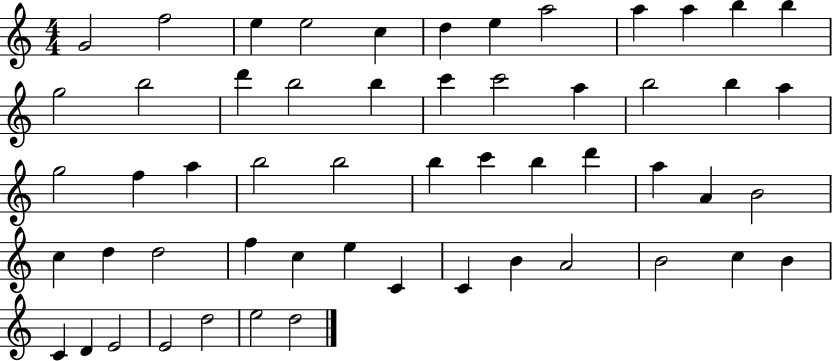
G4/h F5/h E5/q E5/h C5/q D5/q E5/q A5/h A5/q A5/q B5/q B5/q G5/h B5/h D6/q B5/h B5/q C6/q C6/h A5/q B5/h B5/q A5/q G5/h F5/q A5/q B5/h B5/h B5/q C6/q B5/q D6/q A5/q A4/q B4/h C5/q D5/q D5/h F5/q C5/q E5/q C4/q C4/q B4/q A4/h B4/h C5/q B4/q C4/q D4/q E4/h E4/h D5/h E5/h D5/h